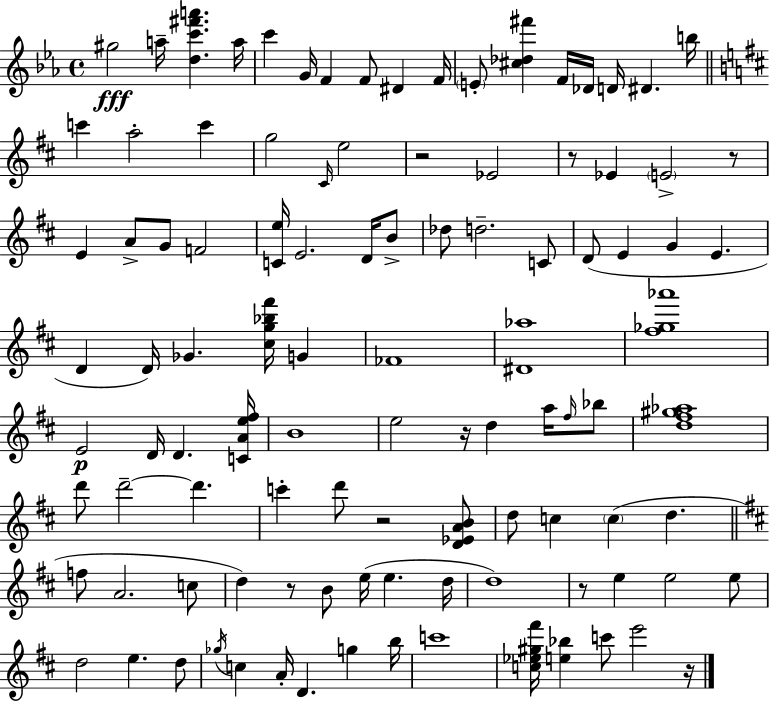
{
  \clef treble
  \time 4/4
  \defaultTimeSignature
  \key ees \major
  gis''2\fff a''16-- <d'' c''' fis''' a'''>4. a''16 | c'''4 g'16 f'4 f'8 dis'4 f'16 | \parenthesize e'8-. <cis'' des'' fis'''>4 f'16 des'16 d'16 dis'4. b''16 | \bar "||" \break \key d \major c'''4 a''2-. c'''4 | g''2 \grace { cis'16 } e''2 | r2 ees'2 | r8 ees'4 \parenthesize e'2-> r8 | \break e'4 a'8-> g'8 f'2 | <c' e''>16 e'2. d'16 b'8-> | des''8 d''2.-- c'8 | d'8( e'4 g'4 e'4. | \break d'4 d'16) ges'4. <cis'' g'' bes'' fis'''>16 g'4 | fes'1 | <dis' aes''>1 | <fis'' ges'' aes'''>1 | \break e'2\p d'16 d'4. <c' a' e'' fis''>16 | b'1 | e''2 r16 d''4 a''16 \grace { fis''16 } bes''8 | <d'' fis'' gis'' aes''>1 | \break d'''8 d'''2--~ d'''4. | c'''4-. d'''8 r2 <d' ees' a' b'>8 | d''8 c''4 \parenthesize c''4( d''4. | \bar "||" \break \key d \major f''8 a'2. c''8 | d''4) r8 b'8 e''16( e''4. d''16 | d''1) | r8 e''4 e''2 e''8 | \break d''2 e''4. d''8 | \acciaccatura { ges''16 } c''4 a'16-. d'4. g''4 b''16 | c'''1 | <c'' ees'' gis'' fis'''>16 <e'' bes''>4 c'''8 e'''2 r16 | \break \bar "|."
}